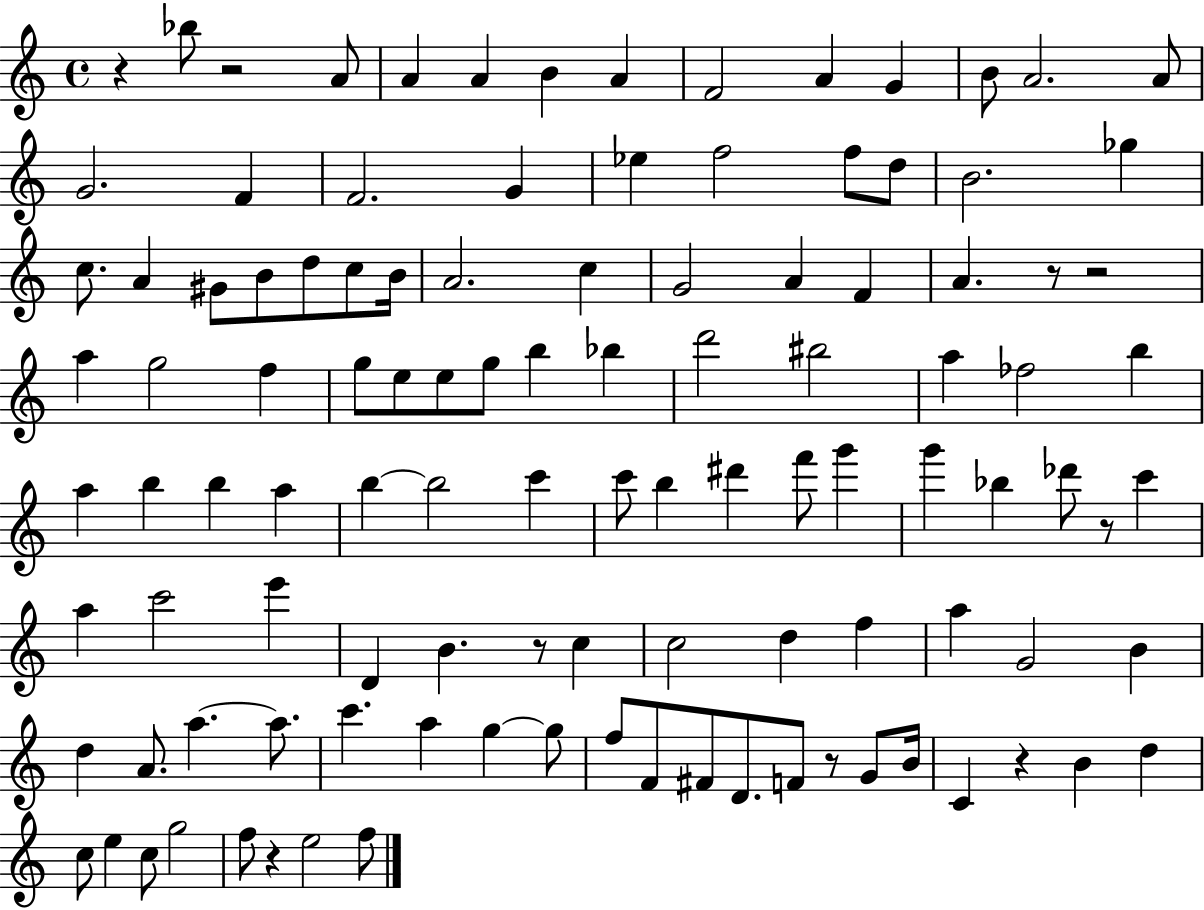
R/q Bb5/e R/h A4/e A4/q A4/q B4/q A4/q F4/h A4/q G4/q B4/e A4/h. A4/e G4/h. F4/q F4/h. G4/q Eb5/q F5/h F5/e D5/e B4/h. Gb5/q C5/e. A4/q G#4/e B4/e D5/e C5/e B4/s A4/h. C5/q G4/h A4/q F4/q A4/q. R/e R/h A5/q G5/h F5/q G5/e E5/e E5/e G5/e B5/q Bb5/q D6/h B#5/h A5/q Fb5/h B5/q A5/q B5/q B5/q A5/q B5/q B5/h C6/q C6/e B5/q D#6/q F6/e G6/q G6/q Bb5/q Db6/e R/e C6/q A5/q C6/h E6/q D4/q B4/q. R/e C5/q C5/h D5/q F5/q A5/q G4/h B4/q D5/q A4/e. A5/q. A5/e. C6/q. A5/q G5/q G5/e F5/e F4/e F#4/e D4/e. F4/e R/e G4/e B4/s C4/q R/q B4/q D5/q C5/e E5/q C5/e G5/h F5/e R/q E5/h F5/e